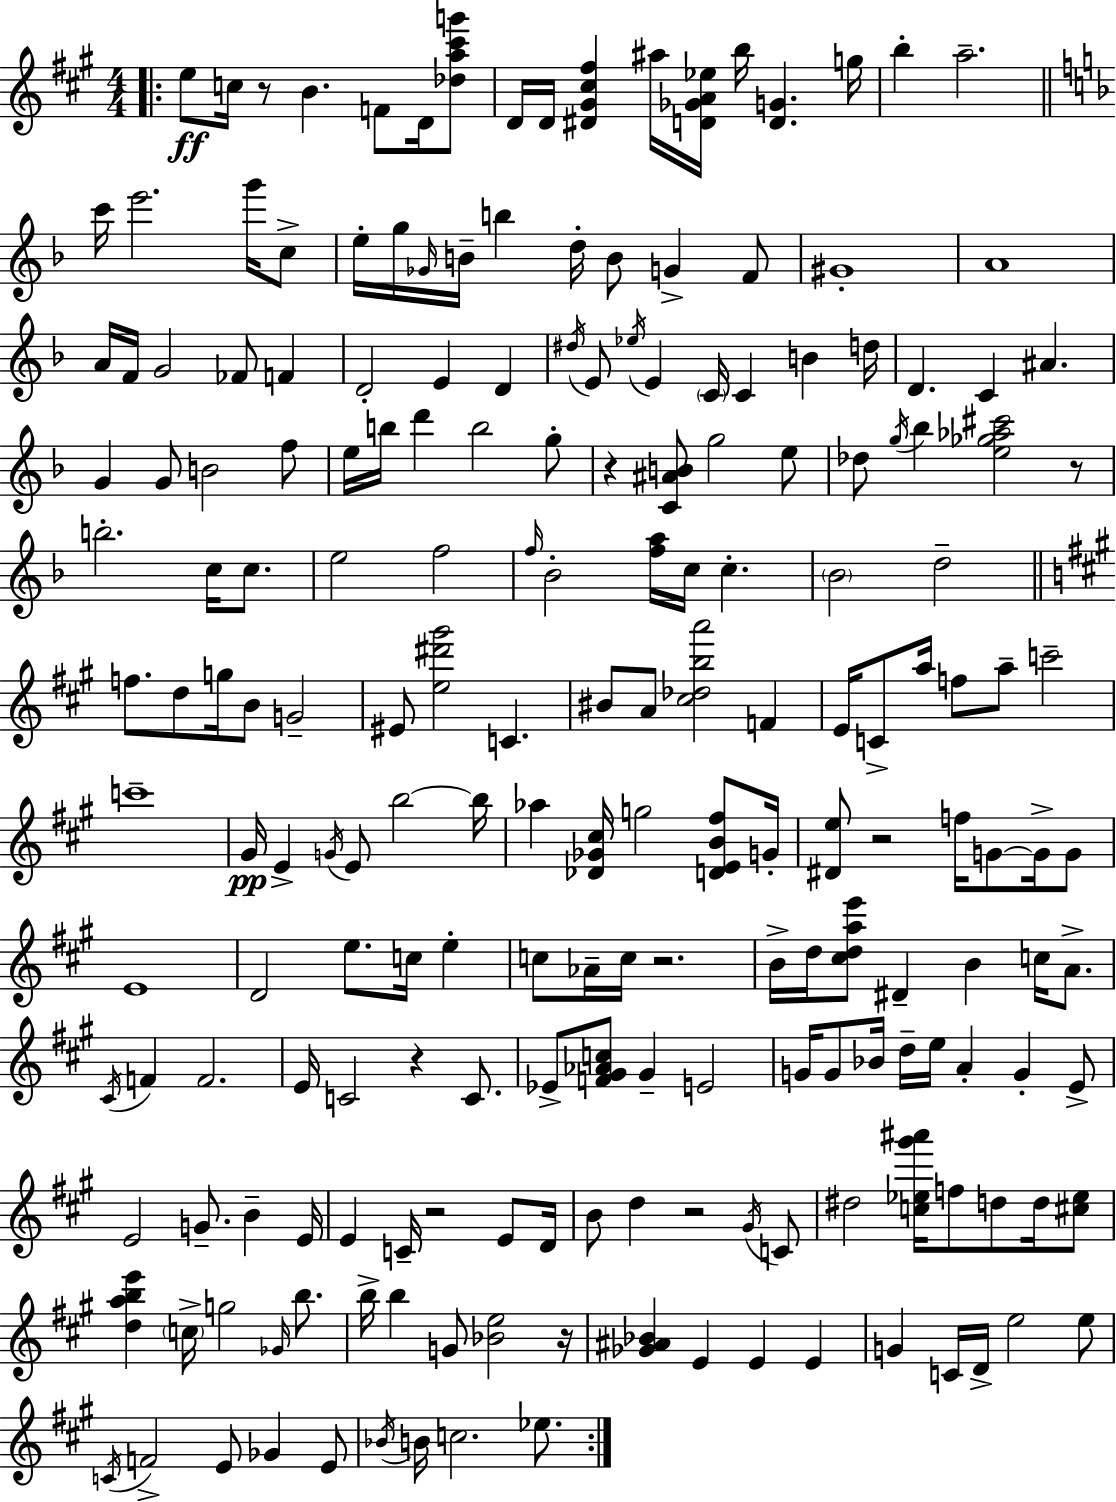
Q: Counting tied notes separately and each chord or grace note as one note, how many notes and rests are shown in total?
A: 200